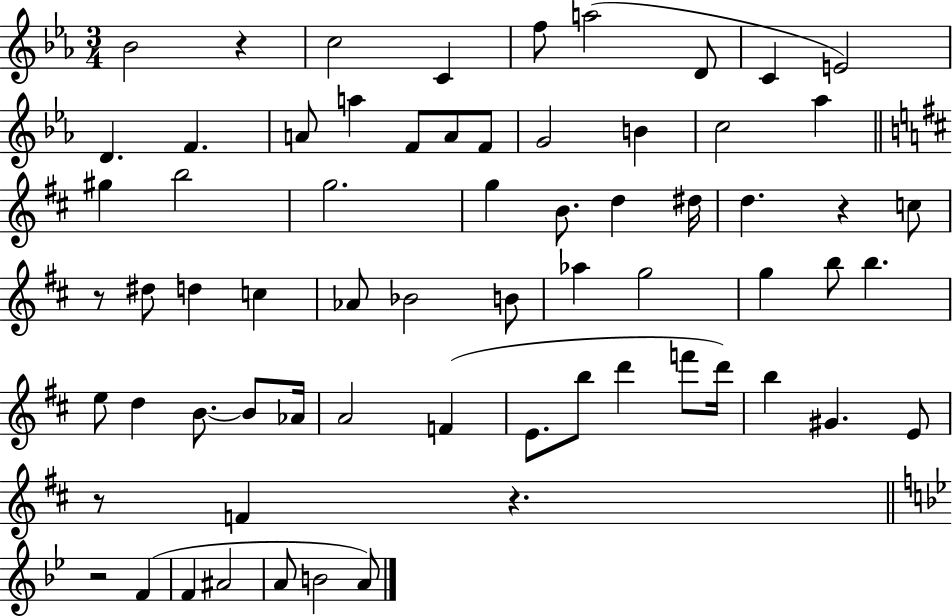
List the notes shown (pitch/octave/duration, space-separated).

Bb4/h R/q C5/h C4/q F5/e A5/h D4/e C4/q E4/h D4/q. F4/q. A4/e A5/q F4/e A4/e F4/e G4/h B4/q C5/h Ab5/q G#5/q B5/h G5/h. G5/q B4/e. D5/q D#5/s D5/q. R/q C5/e R/e D#5/e D5/q C5/q Ab4/e Bb4/h B4/e Ab5/q G5/h G5/q B5/e B5/q. E5/e D5/q B4/e. B4/e Ab4/s A4/h F4/q E4/e. B5/e D6/q F6/e D6/s B5/q G#4/q. E4/e R/e F4/q R/q. R/h F4/q F4/q A#4/h A4/e B4/h A4/e